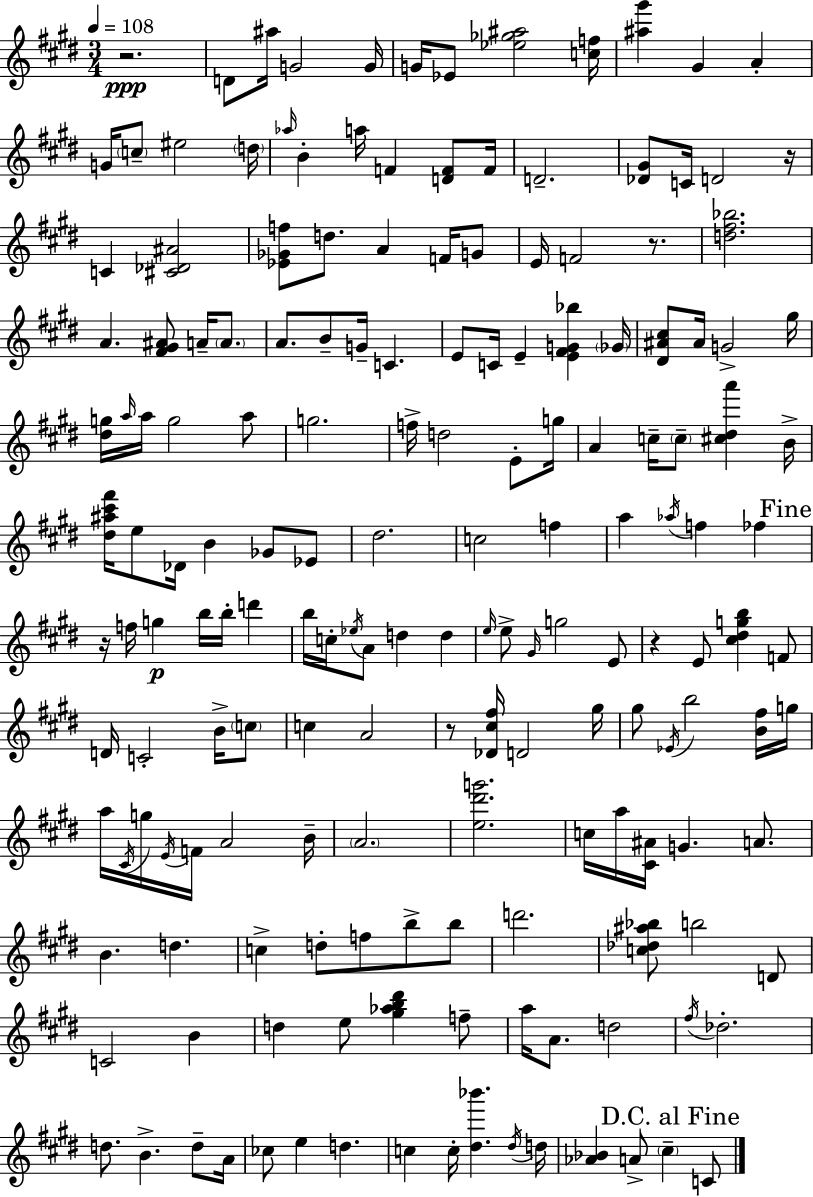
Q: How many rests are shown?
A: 6